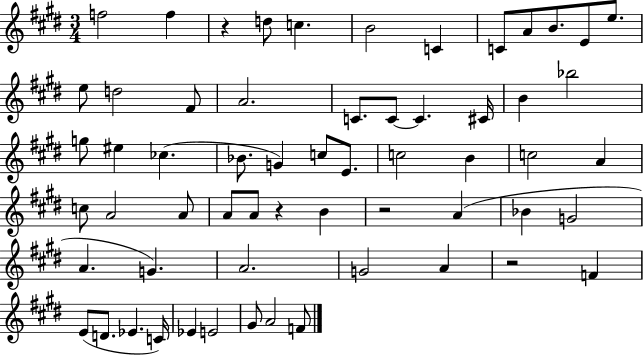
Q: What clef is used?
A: treble